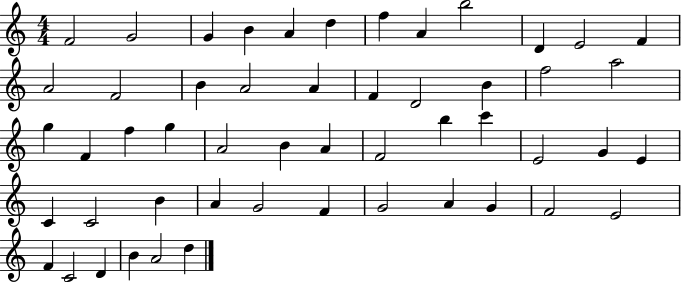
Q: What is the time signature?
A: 4/4